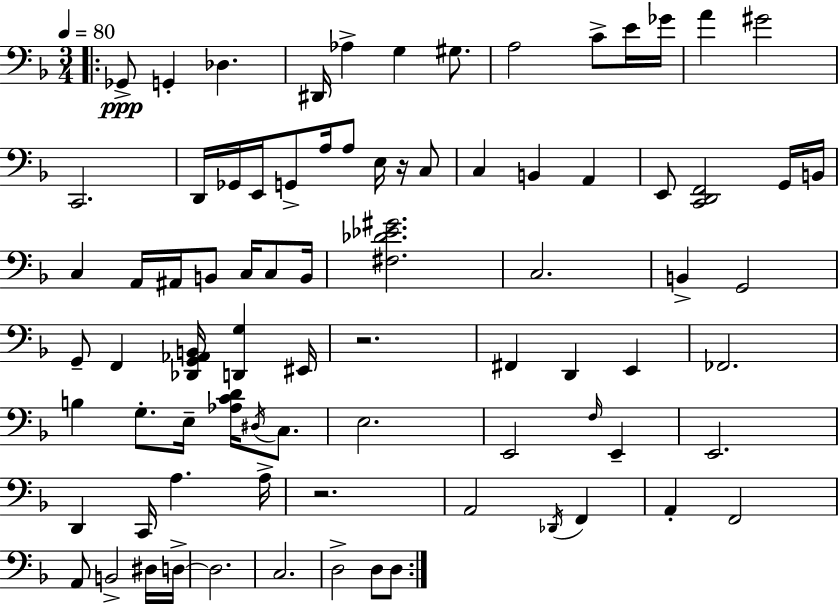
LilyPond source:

{
  \clef bass
  \numericTimeSignature
  \time 3/4
  \key f \major
  \tempo 4 = 80
  \repeat volta 2 { \bar ".|:" ges,8->\ppp g,4-. des4. | dis,16 aes4-> g4 gis8. | a2 c'8-> e'16 ges'16 | a'4 gis'2 | \break c,2. | d,16 ges,16 e,16 g,8-> a16 a8 e16 r16 c8 | c4 b,4 a,4 | e,8 <c, d, f,>2 g,16 b,16 | \break c4 a,16 ais,16 b,8 c16 c8 b,16 | <fis des' ees' gis'>2. | c2. | b,4-> g,2 | \break g,8-- f,4 <des, g, aes, b,>16 <d, g>4 eis,16 | r2. | fis,4 d,4 e,4 | fes,2. | \break b4 g8.-. e16-- <aes c' d'>16 \acciaccatura { dis16 } c8. | e2. | e,2 \grace { f16 } e,4-- | e,2. | \break d,4 c,16 a4. a16-> | r2. | a,2 \acciaccatura { des,16 } f,4 | a,4-. f,2 | \break a,8 b,2-> dis16 d16->~ | d2. | c2. | d2-> d8 d8 | \break }
}